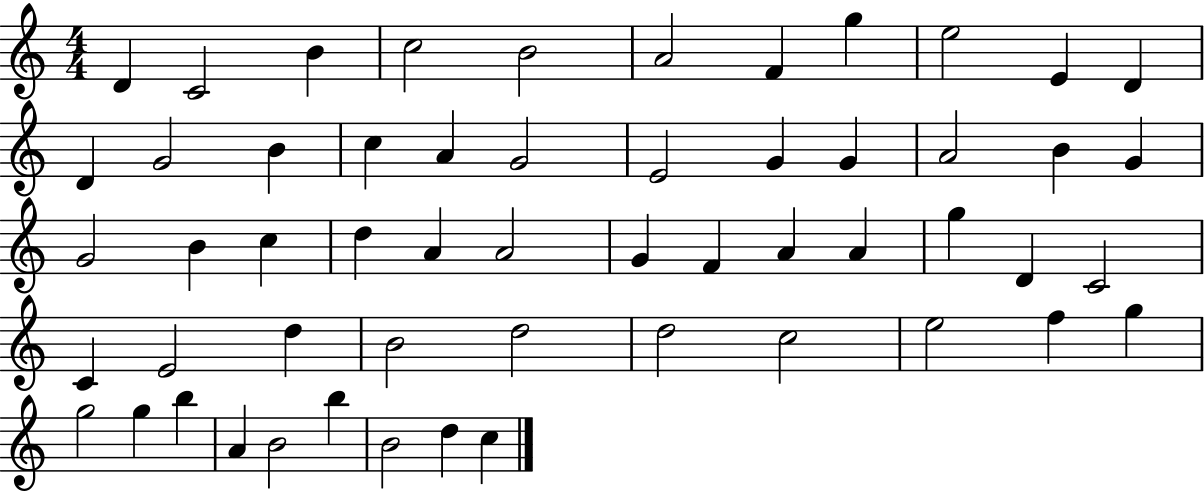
D4/q C4/h B4/q C5/h B4/h A4/h F4/q G5/q E5/h E4/q D4/q D4/q G4/h B4/q C5/q A4/q G4/h E4/h G4/q G4/q A4/h B4/q G4/q G4/h B4/q C5/q D5/q A4/q A4/h G4/q F4/q A4/q A4/q G5/q D4/q C4/h C4/q E4/h D5/q B4/h D5/h D5/h C5/h E5/h F5/q G5/q G5/h G5/q B5/q A4/q B4/h B5/q B4/h D5/q C5/q